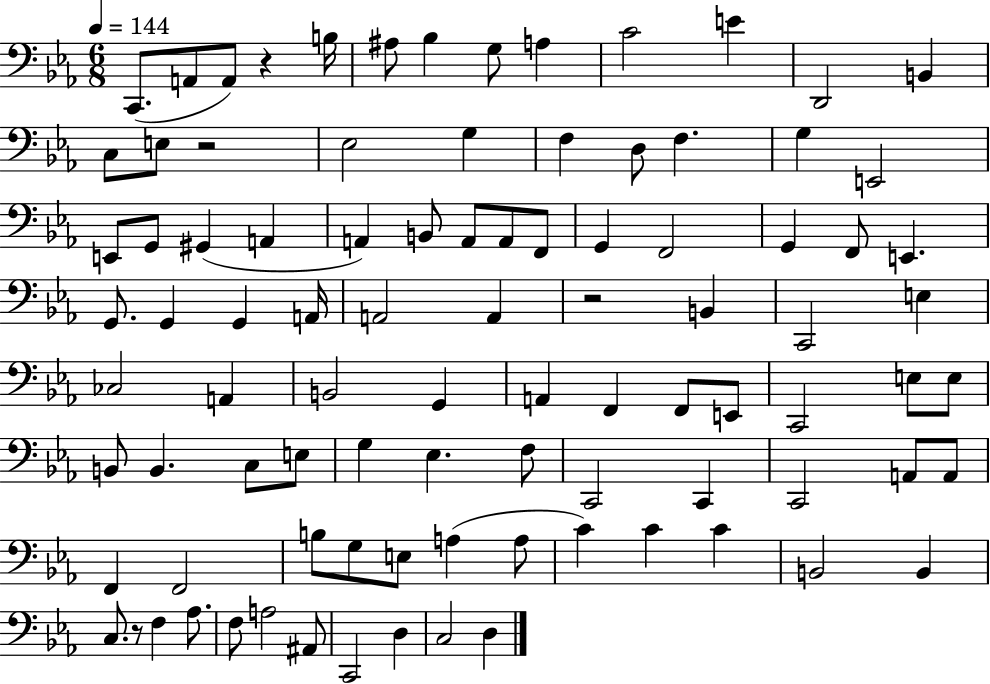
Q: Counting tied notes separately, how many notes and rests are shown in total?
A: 93